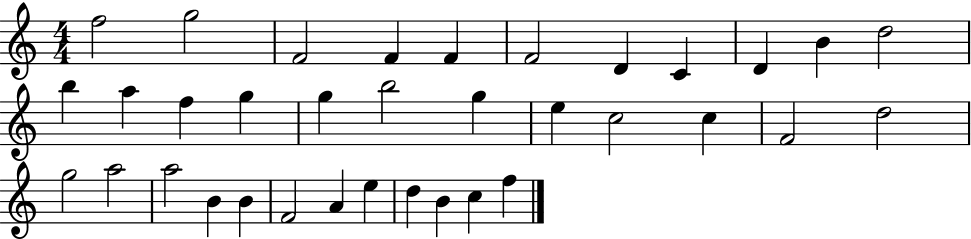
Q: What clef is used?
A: treble